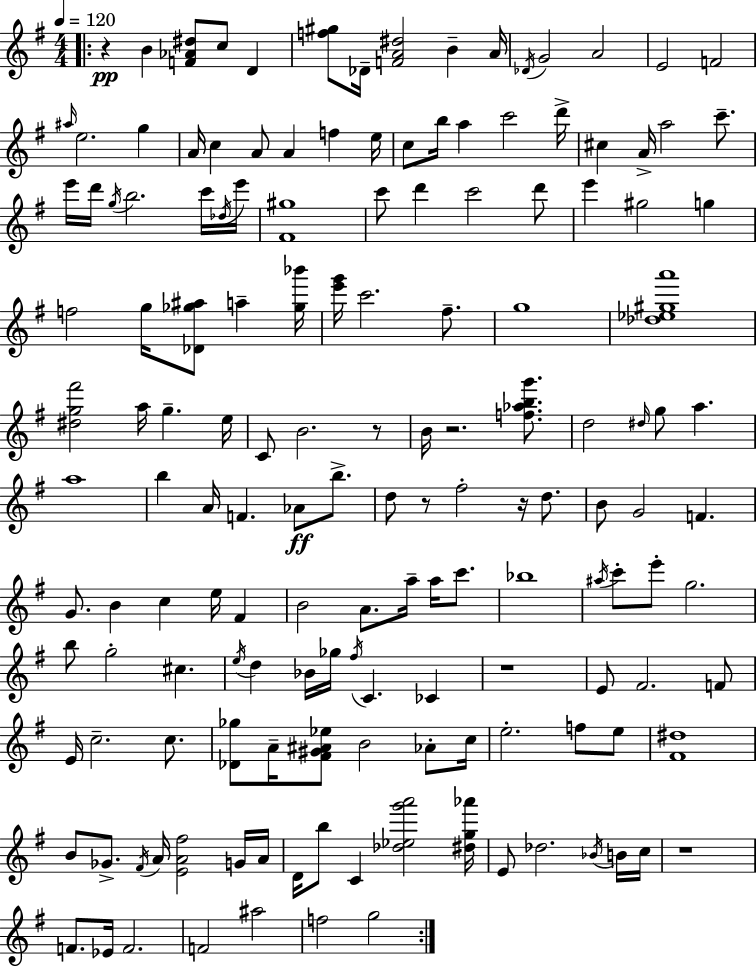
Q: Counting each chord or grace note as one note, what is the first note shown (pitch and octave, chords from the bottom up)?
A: B4